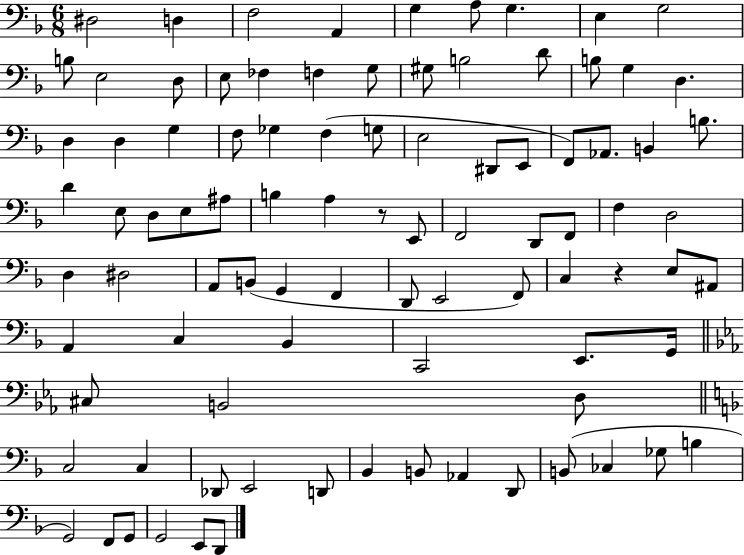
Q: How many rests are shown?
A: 2